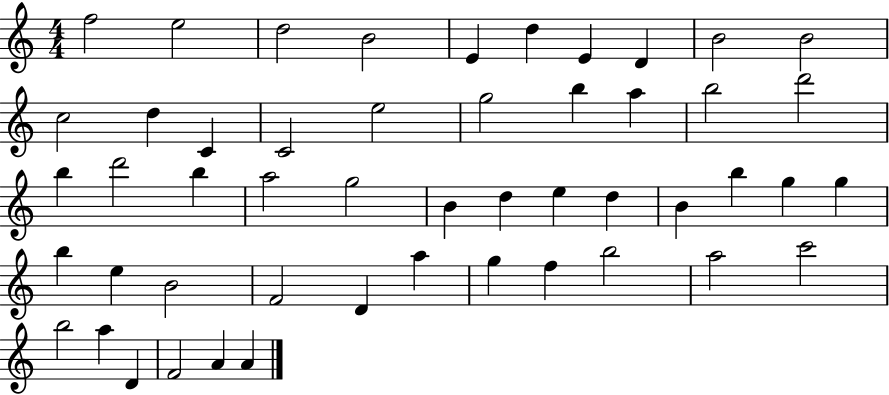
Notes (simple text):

F5/h E5/h D5/h B4/h E4/q D5/q E4/q D4/q B4/h B4/h C5/h D5/q C4/q C4/h E5/h G5/h B5/q A5/q B5/h D6/h B5/q D6/h B5/q A5/h G5/h B4/q D5/q E5/q D5/q B4/q B5/q G5/q G5/q B5/q E5/q B4/h F4/h D4/q A5/q G5/q F5/q B5/h A5/h C6/h B5/h A5/q D4/q F4/h A4/q A4/q